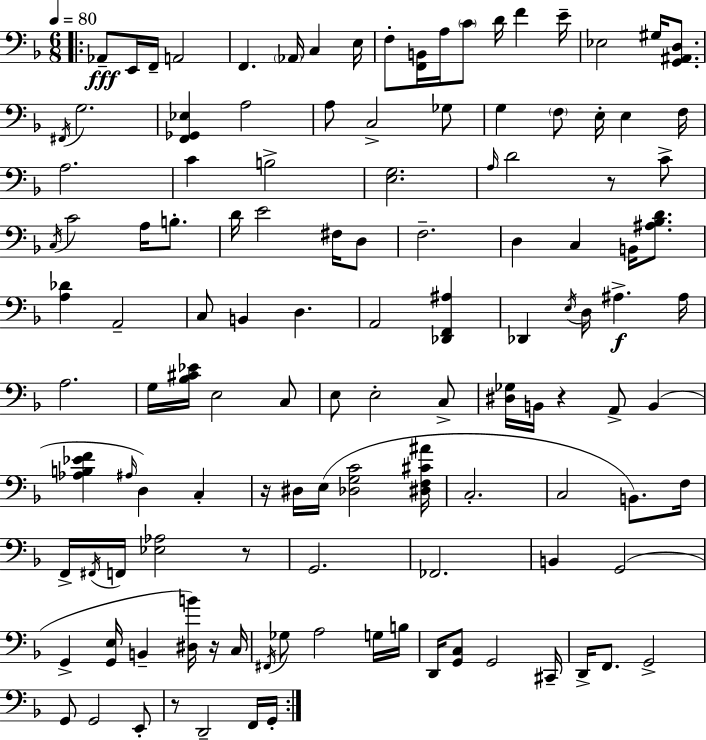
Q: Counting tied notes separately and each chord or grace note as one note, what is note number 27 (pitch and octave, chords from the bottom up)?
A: F3